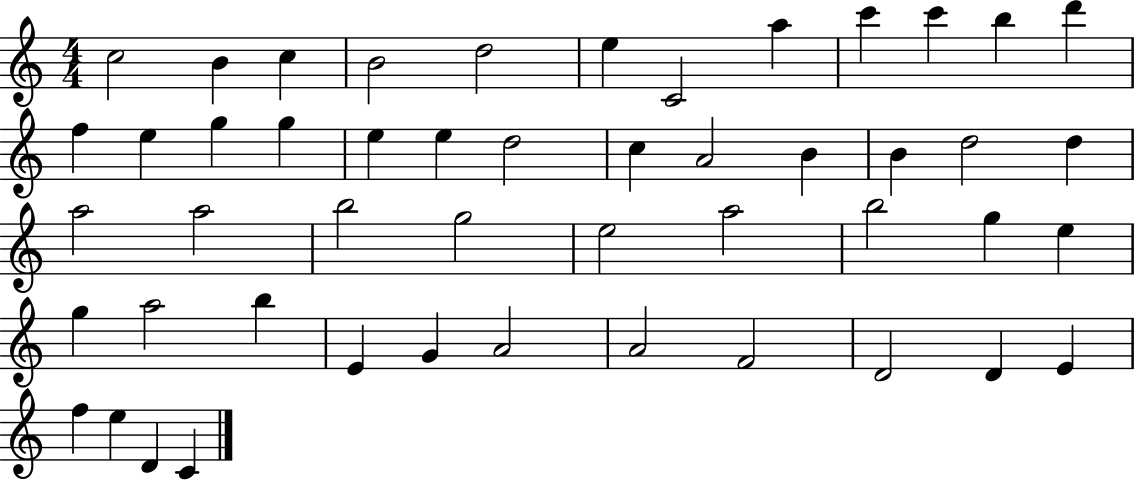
{
  \clef treble
  \numericTimeSignature
  \time 4/4
  \key c \major
  c''2 b'4 c''4 | b'2 d''2 | e''4 c'2 a''4 | c'''4 c'''4 b''4 d'''4 | \break f''4 e''4 g''4 g''4 | e''4 e''4 d''2 | c''4 a'2 b'4 | b'4 d''2 d''4 | \break a''2 a''2 | b''2 g''2 | e''2 a''2 | b''2 g''4 e''4 | \break g''4 a''2 b''4 | e'4 g'4 a'2 | a'2 f'2 | d'2 d'4 e'4 | \break f''4 e''4 d'4 c'4 | \bar "|."
}